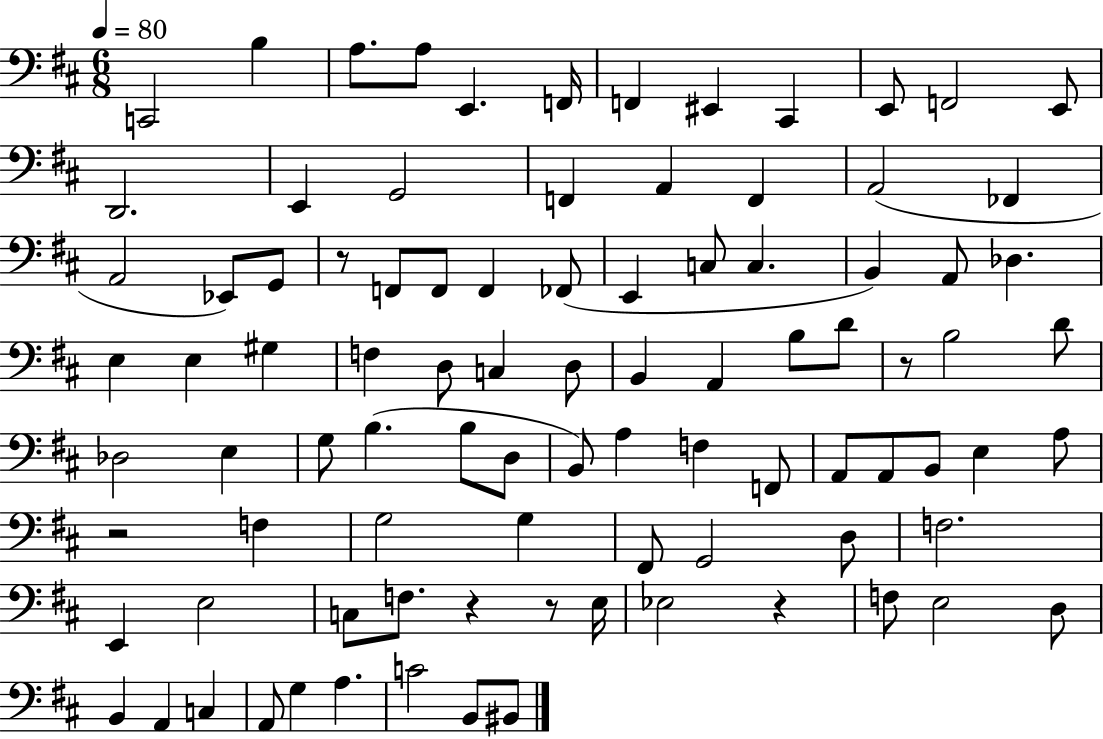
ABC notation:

X:1
T:
M:6/8
L:1/8
Q:1/4=80
K:D clef=bass
=C,,4 B,2 | A,3/2 A, E,,3 =F,,/2 | =F,,2 ^E,,2 C,,2 | E,, =F,,4 E,, |
D,,6 | E,,2 G,,4 | =F,,2 A,,2 =F,,2 | (A,,4 _F,,2 |
A,,4 _E,,) G,, | z =F,, =F,, =F,,2 (_F,, | E,,2 =C, =C,3 | B,,2) A,, _D,3 |
E,2 E,2 ^G,2 | =F,2 D, =C,2 D, | B,,2 A,,2 B, D | z B,4 D |
_D,4 E,2 | G, (B,3 B, D, | B,,) A,2 =F,2 =F,, | A,, A,, B,, E,2 A, |
z4 =F,2 | G,4 G,2 | F,, G,,4 D, | =F,6 |
E,,2 E,4 | =C, =F,3/2 z2 z E,/2 | _E,4 z2 | =F, E,4 D, |
B,,2 A,,2 =C,2 | A,, G,2 A,3 | =C4 B,, ^B,, |]